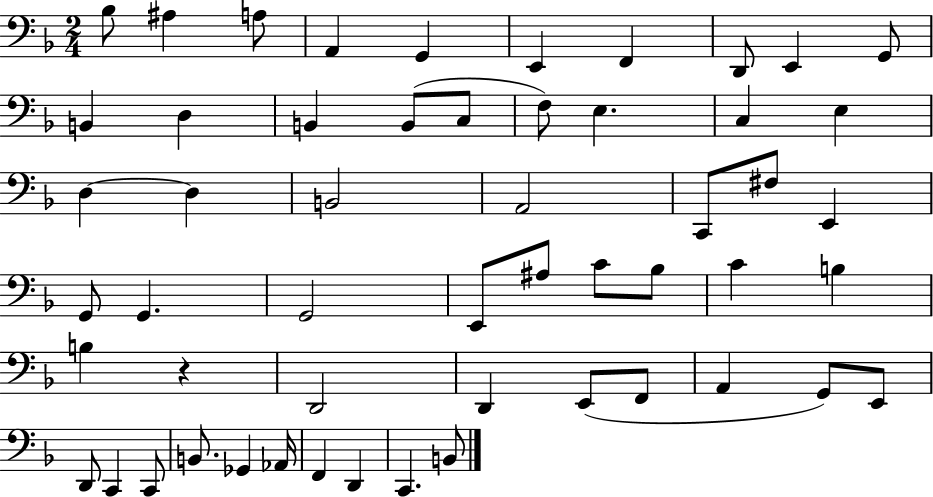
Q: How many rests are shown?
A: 1